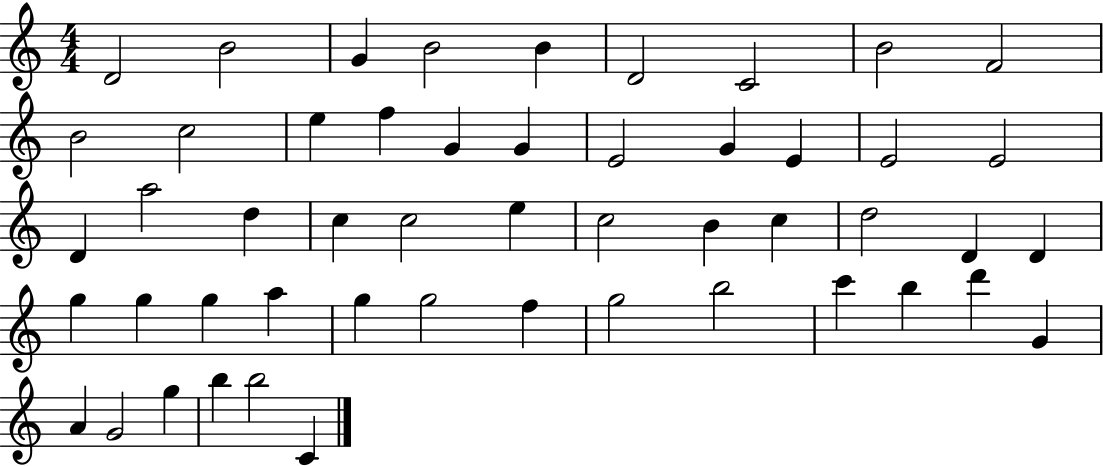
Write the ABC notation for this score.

X:1
T:
M:4/4
L:1/8
K:C
D4 B4 | G2 B4 B2 | D4 C4 | B4 F4 |
B4 c4 | e2 f2 G2 G2 | E4 G2 E2 | E4 E4 |
D2 a4 d2 | c2 c4 e2 | c4 B2 c2 | d4 D2 D2 |
g2 g2 g2 a2 | g2 g4 f2 | g4 b4 | c'2 b2 d'2 G2 |
A2 G4 g2 | b2 b4 C2 |]